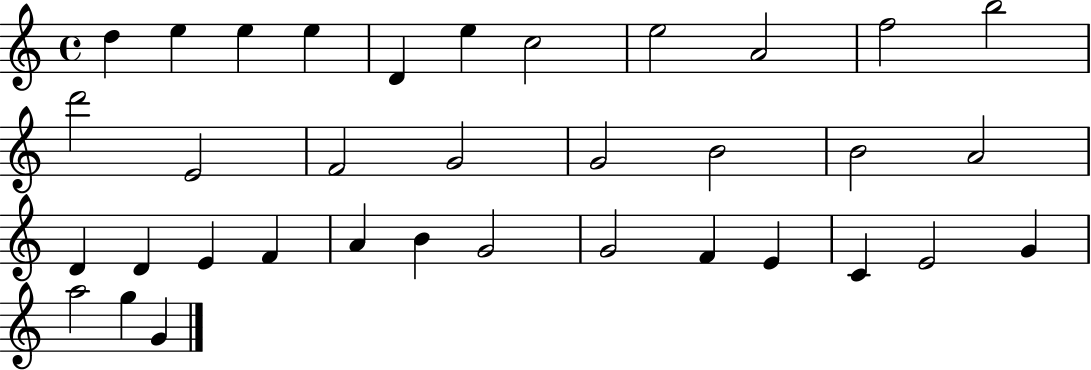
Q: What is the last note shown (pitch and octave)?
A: G4